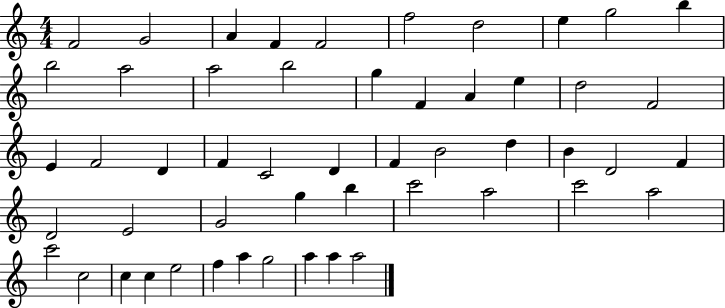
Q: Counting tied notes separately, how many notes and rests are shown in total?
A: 52